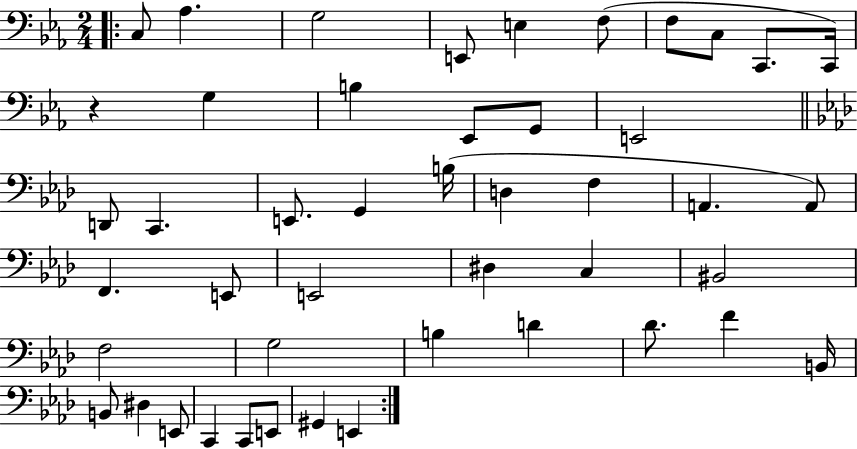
{
  \clef bass
  \numericTimeSignature
  \time 2/4
  \key ees \major
  \repeat volta 2 { \bar ".|:" c8 aes4. | g2 | e,8 e4 f8( | f8 c8 c,8. c,16) | \break r4 g4 | b4 ees,8 g,8 | e,2 | \bar "||" \break \key aes \major d,8 c,4. | e,8. g,4 b16( | d4 f4 | a,4. a,8) | \break f,4. e,8 | e,2 | dis4 c4 | bis,2 | \break f2 | g2 | b4 d'4 | des'8. f'4 b,16 | \break b,8 dis4 e,8 | c,4 c,8 e,8 | gis,4 e,4 | }
}